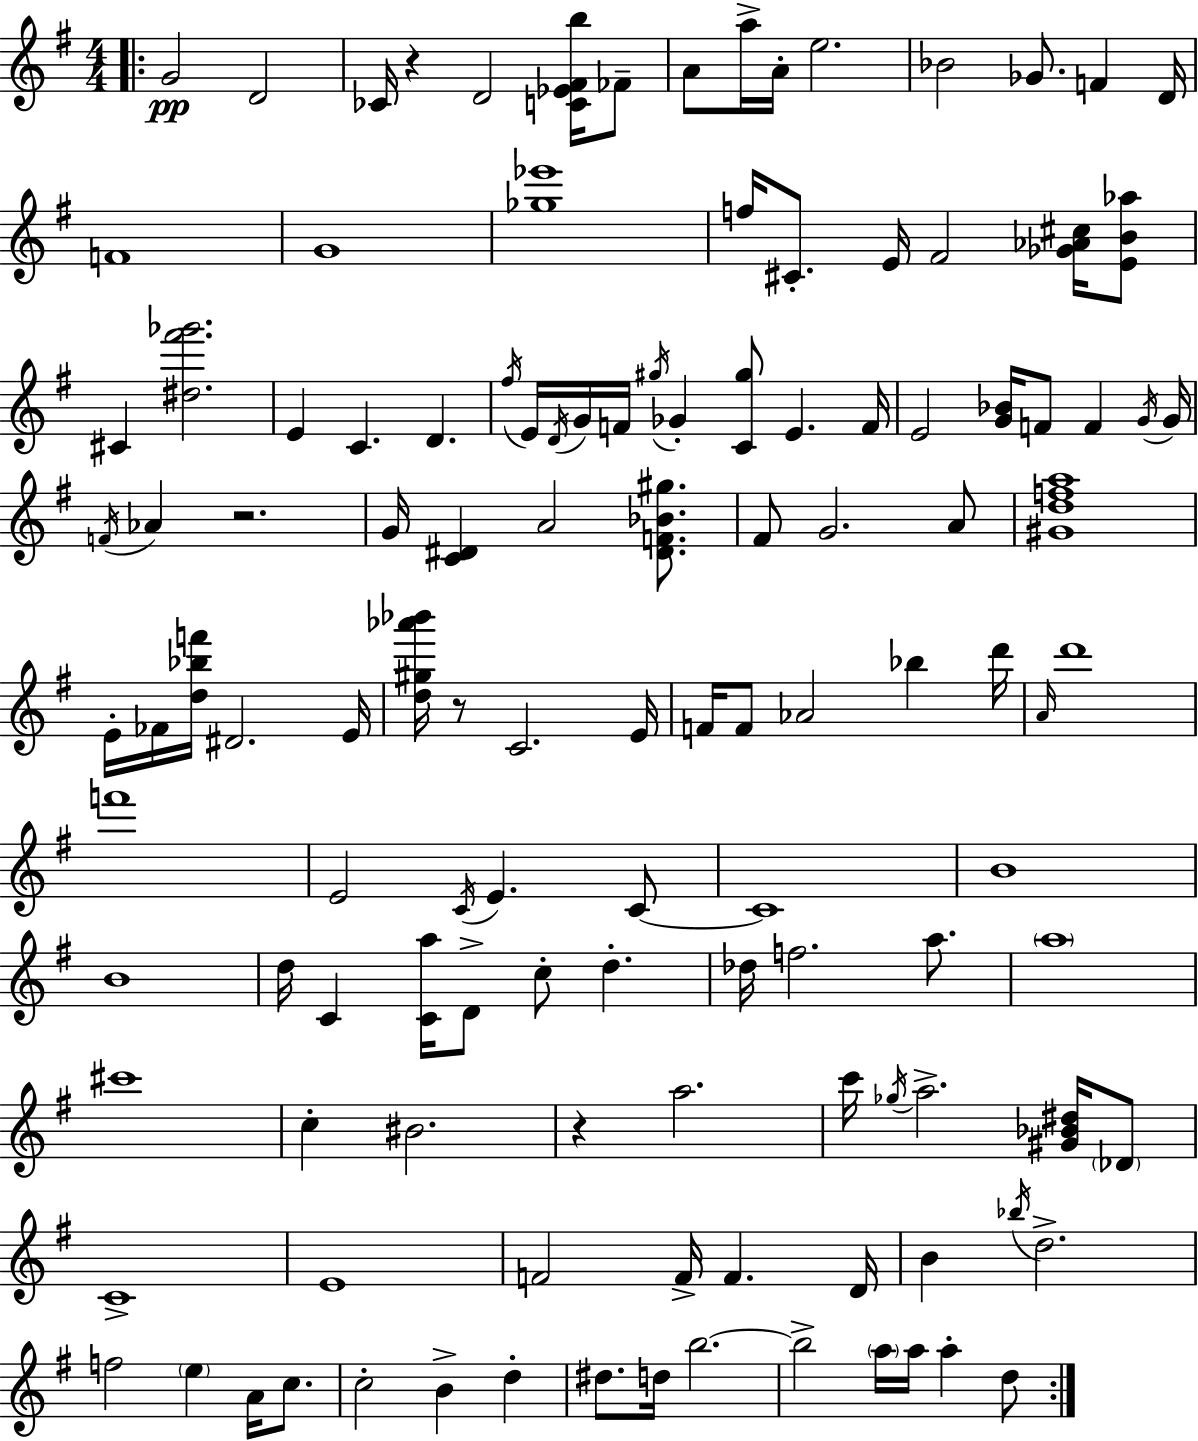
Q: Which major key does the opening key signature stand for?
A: G major